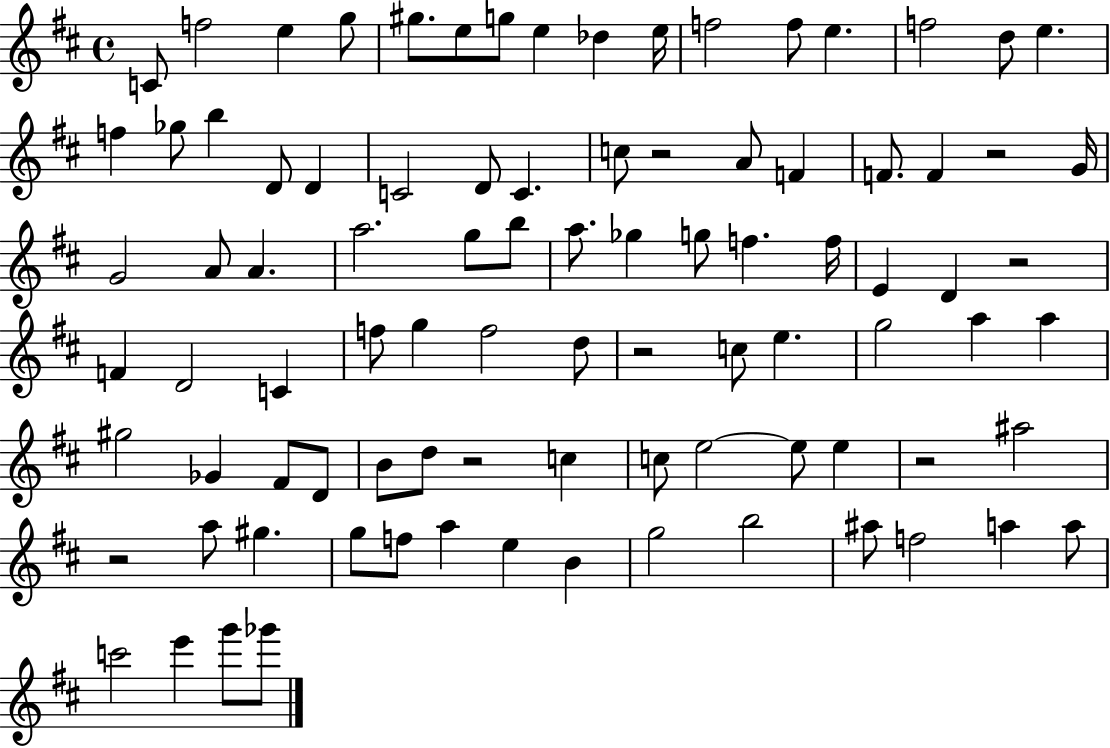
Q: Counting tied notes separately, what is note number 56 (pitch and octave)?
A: G#5